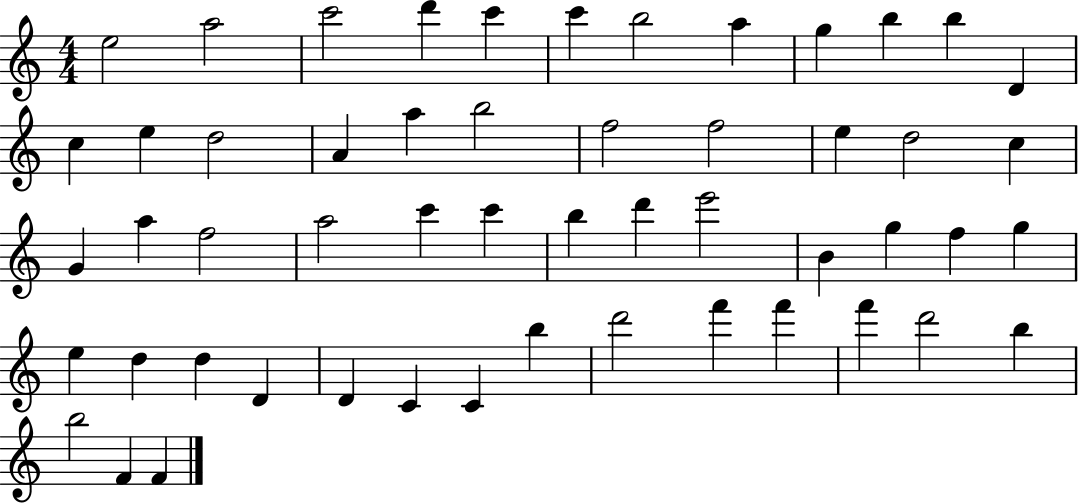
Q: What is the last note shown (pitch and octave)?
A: F4